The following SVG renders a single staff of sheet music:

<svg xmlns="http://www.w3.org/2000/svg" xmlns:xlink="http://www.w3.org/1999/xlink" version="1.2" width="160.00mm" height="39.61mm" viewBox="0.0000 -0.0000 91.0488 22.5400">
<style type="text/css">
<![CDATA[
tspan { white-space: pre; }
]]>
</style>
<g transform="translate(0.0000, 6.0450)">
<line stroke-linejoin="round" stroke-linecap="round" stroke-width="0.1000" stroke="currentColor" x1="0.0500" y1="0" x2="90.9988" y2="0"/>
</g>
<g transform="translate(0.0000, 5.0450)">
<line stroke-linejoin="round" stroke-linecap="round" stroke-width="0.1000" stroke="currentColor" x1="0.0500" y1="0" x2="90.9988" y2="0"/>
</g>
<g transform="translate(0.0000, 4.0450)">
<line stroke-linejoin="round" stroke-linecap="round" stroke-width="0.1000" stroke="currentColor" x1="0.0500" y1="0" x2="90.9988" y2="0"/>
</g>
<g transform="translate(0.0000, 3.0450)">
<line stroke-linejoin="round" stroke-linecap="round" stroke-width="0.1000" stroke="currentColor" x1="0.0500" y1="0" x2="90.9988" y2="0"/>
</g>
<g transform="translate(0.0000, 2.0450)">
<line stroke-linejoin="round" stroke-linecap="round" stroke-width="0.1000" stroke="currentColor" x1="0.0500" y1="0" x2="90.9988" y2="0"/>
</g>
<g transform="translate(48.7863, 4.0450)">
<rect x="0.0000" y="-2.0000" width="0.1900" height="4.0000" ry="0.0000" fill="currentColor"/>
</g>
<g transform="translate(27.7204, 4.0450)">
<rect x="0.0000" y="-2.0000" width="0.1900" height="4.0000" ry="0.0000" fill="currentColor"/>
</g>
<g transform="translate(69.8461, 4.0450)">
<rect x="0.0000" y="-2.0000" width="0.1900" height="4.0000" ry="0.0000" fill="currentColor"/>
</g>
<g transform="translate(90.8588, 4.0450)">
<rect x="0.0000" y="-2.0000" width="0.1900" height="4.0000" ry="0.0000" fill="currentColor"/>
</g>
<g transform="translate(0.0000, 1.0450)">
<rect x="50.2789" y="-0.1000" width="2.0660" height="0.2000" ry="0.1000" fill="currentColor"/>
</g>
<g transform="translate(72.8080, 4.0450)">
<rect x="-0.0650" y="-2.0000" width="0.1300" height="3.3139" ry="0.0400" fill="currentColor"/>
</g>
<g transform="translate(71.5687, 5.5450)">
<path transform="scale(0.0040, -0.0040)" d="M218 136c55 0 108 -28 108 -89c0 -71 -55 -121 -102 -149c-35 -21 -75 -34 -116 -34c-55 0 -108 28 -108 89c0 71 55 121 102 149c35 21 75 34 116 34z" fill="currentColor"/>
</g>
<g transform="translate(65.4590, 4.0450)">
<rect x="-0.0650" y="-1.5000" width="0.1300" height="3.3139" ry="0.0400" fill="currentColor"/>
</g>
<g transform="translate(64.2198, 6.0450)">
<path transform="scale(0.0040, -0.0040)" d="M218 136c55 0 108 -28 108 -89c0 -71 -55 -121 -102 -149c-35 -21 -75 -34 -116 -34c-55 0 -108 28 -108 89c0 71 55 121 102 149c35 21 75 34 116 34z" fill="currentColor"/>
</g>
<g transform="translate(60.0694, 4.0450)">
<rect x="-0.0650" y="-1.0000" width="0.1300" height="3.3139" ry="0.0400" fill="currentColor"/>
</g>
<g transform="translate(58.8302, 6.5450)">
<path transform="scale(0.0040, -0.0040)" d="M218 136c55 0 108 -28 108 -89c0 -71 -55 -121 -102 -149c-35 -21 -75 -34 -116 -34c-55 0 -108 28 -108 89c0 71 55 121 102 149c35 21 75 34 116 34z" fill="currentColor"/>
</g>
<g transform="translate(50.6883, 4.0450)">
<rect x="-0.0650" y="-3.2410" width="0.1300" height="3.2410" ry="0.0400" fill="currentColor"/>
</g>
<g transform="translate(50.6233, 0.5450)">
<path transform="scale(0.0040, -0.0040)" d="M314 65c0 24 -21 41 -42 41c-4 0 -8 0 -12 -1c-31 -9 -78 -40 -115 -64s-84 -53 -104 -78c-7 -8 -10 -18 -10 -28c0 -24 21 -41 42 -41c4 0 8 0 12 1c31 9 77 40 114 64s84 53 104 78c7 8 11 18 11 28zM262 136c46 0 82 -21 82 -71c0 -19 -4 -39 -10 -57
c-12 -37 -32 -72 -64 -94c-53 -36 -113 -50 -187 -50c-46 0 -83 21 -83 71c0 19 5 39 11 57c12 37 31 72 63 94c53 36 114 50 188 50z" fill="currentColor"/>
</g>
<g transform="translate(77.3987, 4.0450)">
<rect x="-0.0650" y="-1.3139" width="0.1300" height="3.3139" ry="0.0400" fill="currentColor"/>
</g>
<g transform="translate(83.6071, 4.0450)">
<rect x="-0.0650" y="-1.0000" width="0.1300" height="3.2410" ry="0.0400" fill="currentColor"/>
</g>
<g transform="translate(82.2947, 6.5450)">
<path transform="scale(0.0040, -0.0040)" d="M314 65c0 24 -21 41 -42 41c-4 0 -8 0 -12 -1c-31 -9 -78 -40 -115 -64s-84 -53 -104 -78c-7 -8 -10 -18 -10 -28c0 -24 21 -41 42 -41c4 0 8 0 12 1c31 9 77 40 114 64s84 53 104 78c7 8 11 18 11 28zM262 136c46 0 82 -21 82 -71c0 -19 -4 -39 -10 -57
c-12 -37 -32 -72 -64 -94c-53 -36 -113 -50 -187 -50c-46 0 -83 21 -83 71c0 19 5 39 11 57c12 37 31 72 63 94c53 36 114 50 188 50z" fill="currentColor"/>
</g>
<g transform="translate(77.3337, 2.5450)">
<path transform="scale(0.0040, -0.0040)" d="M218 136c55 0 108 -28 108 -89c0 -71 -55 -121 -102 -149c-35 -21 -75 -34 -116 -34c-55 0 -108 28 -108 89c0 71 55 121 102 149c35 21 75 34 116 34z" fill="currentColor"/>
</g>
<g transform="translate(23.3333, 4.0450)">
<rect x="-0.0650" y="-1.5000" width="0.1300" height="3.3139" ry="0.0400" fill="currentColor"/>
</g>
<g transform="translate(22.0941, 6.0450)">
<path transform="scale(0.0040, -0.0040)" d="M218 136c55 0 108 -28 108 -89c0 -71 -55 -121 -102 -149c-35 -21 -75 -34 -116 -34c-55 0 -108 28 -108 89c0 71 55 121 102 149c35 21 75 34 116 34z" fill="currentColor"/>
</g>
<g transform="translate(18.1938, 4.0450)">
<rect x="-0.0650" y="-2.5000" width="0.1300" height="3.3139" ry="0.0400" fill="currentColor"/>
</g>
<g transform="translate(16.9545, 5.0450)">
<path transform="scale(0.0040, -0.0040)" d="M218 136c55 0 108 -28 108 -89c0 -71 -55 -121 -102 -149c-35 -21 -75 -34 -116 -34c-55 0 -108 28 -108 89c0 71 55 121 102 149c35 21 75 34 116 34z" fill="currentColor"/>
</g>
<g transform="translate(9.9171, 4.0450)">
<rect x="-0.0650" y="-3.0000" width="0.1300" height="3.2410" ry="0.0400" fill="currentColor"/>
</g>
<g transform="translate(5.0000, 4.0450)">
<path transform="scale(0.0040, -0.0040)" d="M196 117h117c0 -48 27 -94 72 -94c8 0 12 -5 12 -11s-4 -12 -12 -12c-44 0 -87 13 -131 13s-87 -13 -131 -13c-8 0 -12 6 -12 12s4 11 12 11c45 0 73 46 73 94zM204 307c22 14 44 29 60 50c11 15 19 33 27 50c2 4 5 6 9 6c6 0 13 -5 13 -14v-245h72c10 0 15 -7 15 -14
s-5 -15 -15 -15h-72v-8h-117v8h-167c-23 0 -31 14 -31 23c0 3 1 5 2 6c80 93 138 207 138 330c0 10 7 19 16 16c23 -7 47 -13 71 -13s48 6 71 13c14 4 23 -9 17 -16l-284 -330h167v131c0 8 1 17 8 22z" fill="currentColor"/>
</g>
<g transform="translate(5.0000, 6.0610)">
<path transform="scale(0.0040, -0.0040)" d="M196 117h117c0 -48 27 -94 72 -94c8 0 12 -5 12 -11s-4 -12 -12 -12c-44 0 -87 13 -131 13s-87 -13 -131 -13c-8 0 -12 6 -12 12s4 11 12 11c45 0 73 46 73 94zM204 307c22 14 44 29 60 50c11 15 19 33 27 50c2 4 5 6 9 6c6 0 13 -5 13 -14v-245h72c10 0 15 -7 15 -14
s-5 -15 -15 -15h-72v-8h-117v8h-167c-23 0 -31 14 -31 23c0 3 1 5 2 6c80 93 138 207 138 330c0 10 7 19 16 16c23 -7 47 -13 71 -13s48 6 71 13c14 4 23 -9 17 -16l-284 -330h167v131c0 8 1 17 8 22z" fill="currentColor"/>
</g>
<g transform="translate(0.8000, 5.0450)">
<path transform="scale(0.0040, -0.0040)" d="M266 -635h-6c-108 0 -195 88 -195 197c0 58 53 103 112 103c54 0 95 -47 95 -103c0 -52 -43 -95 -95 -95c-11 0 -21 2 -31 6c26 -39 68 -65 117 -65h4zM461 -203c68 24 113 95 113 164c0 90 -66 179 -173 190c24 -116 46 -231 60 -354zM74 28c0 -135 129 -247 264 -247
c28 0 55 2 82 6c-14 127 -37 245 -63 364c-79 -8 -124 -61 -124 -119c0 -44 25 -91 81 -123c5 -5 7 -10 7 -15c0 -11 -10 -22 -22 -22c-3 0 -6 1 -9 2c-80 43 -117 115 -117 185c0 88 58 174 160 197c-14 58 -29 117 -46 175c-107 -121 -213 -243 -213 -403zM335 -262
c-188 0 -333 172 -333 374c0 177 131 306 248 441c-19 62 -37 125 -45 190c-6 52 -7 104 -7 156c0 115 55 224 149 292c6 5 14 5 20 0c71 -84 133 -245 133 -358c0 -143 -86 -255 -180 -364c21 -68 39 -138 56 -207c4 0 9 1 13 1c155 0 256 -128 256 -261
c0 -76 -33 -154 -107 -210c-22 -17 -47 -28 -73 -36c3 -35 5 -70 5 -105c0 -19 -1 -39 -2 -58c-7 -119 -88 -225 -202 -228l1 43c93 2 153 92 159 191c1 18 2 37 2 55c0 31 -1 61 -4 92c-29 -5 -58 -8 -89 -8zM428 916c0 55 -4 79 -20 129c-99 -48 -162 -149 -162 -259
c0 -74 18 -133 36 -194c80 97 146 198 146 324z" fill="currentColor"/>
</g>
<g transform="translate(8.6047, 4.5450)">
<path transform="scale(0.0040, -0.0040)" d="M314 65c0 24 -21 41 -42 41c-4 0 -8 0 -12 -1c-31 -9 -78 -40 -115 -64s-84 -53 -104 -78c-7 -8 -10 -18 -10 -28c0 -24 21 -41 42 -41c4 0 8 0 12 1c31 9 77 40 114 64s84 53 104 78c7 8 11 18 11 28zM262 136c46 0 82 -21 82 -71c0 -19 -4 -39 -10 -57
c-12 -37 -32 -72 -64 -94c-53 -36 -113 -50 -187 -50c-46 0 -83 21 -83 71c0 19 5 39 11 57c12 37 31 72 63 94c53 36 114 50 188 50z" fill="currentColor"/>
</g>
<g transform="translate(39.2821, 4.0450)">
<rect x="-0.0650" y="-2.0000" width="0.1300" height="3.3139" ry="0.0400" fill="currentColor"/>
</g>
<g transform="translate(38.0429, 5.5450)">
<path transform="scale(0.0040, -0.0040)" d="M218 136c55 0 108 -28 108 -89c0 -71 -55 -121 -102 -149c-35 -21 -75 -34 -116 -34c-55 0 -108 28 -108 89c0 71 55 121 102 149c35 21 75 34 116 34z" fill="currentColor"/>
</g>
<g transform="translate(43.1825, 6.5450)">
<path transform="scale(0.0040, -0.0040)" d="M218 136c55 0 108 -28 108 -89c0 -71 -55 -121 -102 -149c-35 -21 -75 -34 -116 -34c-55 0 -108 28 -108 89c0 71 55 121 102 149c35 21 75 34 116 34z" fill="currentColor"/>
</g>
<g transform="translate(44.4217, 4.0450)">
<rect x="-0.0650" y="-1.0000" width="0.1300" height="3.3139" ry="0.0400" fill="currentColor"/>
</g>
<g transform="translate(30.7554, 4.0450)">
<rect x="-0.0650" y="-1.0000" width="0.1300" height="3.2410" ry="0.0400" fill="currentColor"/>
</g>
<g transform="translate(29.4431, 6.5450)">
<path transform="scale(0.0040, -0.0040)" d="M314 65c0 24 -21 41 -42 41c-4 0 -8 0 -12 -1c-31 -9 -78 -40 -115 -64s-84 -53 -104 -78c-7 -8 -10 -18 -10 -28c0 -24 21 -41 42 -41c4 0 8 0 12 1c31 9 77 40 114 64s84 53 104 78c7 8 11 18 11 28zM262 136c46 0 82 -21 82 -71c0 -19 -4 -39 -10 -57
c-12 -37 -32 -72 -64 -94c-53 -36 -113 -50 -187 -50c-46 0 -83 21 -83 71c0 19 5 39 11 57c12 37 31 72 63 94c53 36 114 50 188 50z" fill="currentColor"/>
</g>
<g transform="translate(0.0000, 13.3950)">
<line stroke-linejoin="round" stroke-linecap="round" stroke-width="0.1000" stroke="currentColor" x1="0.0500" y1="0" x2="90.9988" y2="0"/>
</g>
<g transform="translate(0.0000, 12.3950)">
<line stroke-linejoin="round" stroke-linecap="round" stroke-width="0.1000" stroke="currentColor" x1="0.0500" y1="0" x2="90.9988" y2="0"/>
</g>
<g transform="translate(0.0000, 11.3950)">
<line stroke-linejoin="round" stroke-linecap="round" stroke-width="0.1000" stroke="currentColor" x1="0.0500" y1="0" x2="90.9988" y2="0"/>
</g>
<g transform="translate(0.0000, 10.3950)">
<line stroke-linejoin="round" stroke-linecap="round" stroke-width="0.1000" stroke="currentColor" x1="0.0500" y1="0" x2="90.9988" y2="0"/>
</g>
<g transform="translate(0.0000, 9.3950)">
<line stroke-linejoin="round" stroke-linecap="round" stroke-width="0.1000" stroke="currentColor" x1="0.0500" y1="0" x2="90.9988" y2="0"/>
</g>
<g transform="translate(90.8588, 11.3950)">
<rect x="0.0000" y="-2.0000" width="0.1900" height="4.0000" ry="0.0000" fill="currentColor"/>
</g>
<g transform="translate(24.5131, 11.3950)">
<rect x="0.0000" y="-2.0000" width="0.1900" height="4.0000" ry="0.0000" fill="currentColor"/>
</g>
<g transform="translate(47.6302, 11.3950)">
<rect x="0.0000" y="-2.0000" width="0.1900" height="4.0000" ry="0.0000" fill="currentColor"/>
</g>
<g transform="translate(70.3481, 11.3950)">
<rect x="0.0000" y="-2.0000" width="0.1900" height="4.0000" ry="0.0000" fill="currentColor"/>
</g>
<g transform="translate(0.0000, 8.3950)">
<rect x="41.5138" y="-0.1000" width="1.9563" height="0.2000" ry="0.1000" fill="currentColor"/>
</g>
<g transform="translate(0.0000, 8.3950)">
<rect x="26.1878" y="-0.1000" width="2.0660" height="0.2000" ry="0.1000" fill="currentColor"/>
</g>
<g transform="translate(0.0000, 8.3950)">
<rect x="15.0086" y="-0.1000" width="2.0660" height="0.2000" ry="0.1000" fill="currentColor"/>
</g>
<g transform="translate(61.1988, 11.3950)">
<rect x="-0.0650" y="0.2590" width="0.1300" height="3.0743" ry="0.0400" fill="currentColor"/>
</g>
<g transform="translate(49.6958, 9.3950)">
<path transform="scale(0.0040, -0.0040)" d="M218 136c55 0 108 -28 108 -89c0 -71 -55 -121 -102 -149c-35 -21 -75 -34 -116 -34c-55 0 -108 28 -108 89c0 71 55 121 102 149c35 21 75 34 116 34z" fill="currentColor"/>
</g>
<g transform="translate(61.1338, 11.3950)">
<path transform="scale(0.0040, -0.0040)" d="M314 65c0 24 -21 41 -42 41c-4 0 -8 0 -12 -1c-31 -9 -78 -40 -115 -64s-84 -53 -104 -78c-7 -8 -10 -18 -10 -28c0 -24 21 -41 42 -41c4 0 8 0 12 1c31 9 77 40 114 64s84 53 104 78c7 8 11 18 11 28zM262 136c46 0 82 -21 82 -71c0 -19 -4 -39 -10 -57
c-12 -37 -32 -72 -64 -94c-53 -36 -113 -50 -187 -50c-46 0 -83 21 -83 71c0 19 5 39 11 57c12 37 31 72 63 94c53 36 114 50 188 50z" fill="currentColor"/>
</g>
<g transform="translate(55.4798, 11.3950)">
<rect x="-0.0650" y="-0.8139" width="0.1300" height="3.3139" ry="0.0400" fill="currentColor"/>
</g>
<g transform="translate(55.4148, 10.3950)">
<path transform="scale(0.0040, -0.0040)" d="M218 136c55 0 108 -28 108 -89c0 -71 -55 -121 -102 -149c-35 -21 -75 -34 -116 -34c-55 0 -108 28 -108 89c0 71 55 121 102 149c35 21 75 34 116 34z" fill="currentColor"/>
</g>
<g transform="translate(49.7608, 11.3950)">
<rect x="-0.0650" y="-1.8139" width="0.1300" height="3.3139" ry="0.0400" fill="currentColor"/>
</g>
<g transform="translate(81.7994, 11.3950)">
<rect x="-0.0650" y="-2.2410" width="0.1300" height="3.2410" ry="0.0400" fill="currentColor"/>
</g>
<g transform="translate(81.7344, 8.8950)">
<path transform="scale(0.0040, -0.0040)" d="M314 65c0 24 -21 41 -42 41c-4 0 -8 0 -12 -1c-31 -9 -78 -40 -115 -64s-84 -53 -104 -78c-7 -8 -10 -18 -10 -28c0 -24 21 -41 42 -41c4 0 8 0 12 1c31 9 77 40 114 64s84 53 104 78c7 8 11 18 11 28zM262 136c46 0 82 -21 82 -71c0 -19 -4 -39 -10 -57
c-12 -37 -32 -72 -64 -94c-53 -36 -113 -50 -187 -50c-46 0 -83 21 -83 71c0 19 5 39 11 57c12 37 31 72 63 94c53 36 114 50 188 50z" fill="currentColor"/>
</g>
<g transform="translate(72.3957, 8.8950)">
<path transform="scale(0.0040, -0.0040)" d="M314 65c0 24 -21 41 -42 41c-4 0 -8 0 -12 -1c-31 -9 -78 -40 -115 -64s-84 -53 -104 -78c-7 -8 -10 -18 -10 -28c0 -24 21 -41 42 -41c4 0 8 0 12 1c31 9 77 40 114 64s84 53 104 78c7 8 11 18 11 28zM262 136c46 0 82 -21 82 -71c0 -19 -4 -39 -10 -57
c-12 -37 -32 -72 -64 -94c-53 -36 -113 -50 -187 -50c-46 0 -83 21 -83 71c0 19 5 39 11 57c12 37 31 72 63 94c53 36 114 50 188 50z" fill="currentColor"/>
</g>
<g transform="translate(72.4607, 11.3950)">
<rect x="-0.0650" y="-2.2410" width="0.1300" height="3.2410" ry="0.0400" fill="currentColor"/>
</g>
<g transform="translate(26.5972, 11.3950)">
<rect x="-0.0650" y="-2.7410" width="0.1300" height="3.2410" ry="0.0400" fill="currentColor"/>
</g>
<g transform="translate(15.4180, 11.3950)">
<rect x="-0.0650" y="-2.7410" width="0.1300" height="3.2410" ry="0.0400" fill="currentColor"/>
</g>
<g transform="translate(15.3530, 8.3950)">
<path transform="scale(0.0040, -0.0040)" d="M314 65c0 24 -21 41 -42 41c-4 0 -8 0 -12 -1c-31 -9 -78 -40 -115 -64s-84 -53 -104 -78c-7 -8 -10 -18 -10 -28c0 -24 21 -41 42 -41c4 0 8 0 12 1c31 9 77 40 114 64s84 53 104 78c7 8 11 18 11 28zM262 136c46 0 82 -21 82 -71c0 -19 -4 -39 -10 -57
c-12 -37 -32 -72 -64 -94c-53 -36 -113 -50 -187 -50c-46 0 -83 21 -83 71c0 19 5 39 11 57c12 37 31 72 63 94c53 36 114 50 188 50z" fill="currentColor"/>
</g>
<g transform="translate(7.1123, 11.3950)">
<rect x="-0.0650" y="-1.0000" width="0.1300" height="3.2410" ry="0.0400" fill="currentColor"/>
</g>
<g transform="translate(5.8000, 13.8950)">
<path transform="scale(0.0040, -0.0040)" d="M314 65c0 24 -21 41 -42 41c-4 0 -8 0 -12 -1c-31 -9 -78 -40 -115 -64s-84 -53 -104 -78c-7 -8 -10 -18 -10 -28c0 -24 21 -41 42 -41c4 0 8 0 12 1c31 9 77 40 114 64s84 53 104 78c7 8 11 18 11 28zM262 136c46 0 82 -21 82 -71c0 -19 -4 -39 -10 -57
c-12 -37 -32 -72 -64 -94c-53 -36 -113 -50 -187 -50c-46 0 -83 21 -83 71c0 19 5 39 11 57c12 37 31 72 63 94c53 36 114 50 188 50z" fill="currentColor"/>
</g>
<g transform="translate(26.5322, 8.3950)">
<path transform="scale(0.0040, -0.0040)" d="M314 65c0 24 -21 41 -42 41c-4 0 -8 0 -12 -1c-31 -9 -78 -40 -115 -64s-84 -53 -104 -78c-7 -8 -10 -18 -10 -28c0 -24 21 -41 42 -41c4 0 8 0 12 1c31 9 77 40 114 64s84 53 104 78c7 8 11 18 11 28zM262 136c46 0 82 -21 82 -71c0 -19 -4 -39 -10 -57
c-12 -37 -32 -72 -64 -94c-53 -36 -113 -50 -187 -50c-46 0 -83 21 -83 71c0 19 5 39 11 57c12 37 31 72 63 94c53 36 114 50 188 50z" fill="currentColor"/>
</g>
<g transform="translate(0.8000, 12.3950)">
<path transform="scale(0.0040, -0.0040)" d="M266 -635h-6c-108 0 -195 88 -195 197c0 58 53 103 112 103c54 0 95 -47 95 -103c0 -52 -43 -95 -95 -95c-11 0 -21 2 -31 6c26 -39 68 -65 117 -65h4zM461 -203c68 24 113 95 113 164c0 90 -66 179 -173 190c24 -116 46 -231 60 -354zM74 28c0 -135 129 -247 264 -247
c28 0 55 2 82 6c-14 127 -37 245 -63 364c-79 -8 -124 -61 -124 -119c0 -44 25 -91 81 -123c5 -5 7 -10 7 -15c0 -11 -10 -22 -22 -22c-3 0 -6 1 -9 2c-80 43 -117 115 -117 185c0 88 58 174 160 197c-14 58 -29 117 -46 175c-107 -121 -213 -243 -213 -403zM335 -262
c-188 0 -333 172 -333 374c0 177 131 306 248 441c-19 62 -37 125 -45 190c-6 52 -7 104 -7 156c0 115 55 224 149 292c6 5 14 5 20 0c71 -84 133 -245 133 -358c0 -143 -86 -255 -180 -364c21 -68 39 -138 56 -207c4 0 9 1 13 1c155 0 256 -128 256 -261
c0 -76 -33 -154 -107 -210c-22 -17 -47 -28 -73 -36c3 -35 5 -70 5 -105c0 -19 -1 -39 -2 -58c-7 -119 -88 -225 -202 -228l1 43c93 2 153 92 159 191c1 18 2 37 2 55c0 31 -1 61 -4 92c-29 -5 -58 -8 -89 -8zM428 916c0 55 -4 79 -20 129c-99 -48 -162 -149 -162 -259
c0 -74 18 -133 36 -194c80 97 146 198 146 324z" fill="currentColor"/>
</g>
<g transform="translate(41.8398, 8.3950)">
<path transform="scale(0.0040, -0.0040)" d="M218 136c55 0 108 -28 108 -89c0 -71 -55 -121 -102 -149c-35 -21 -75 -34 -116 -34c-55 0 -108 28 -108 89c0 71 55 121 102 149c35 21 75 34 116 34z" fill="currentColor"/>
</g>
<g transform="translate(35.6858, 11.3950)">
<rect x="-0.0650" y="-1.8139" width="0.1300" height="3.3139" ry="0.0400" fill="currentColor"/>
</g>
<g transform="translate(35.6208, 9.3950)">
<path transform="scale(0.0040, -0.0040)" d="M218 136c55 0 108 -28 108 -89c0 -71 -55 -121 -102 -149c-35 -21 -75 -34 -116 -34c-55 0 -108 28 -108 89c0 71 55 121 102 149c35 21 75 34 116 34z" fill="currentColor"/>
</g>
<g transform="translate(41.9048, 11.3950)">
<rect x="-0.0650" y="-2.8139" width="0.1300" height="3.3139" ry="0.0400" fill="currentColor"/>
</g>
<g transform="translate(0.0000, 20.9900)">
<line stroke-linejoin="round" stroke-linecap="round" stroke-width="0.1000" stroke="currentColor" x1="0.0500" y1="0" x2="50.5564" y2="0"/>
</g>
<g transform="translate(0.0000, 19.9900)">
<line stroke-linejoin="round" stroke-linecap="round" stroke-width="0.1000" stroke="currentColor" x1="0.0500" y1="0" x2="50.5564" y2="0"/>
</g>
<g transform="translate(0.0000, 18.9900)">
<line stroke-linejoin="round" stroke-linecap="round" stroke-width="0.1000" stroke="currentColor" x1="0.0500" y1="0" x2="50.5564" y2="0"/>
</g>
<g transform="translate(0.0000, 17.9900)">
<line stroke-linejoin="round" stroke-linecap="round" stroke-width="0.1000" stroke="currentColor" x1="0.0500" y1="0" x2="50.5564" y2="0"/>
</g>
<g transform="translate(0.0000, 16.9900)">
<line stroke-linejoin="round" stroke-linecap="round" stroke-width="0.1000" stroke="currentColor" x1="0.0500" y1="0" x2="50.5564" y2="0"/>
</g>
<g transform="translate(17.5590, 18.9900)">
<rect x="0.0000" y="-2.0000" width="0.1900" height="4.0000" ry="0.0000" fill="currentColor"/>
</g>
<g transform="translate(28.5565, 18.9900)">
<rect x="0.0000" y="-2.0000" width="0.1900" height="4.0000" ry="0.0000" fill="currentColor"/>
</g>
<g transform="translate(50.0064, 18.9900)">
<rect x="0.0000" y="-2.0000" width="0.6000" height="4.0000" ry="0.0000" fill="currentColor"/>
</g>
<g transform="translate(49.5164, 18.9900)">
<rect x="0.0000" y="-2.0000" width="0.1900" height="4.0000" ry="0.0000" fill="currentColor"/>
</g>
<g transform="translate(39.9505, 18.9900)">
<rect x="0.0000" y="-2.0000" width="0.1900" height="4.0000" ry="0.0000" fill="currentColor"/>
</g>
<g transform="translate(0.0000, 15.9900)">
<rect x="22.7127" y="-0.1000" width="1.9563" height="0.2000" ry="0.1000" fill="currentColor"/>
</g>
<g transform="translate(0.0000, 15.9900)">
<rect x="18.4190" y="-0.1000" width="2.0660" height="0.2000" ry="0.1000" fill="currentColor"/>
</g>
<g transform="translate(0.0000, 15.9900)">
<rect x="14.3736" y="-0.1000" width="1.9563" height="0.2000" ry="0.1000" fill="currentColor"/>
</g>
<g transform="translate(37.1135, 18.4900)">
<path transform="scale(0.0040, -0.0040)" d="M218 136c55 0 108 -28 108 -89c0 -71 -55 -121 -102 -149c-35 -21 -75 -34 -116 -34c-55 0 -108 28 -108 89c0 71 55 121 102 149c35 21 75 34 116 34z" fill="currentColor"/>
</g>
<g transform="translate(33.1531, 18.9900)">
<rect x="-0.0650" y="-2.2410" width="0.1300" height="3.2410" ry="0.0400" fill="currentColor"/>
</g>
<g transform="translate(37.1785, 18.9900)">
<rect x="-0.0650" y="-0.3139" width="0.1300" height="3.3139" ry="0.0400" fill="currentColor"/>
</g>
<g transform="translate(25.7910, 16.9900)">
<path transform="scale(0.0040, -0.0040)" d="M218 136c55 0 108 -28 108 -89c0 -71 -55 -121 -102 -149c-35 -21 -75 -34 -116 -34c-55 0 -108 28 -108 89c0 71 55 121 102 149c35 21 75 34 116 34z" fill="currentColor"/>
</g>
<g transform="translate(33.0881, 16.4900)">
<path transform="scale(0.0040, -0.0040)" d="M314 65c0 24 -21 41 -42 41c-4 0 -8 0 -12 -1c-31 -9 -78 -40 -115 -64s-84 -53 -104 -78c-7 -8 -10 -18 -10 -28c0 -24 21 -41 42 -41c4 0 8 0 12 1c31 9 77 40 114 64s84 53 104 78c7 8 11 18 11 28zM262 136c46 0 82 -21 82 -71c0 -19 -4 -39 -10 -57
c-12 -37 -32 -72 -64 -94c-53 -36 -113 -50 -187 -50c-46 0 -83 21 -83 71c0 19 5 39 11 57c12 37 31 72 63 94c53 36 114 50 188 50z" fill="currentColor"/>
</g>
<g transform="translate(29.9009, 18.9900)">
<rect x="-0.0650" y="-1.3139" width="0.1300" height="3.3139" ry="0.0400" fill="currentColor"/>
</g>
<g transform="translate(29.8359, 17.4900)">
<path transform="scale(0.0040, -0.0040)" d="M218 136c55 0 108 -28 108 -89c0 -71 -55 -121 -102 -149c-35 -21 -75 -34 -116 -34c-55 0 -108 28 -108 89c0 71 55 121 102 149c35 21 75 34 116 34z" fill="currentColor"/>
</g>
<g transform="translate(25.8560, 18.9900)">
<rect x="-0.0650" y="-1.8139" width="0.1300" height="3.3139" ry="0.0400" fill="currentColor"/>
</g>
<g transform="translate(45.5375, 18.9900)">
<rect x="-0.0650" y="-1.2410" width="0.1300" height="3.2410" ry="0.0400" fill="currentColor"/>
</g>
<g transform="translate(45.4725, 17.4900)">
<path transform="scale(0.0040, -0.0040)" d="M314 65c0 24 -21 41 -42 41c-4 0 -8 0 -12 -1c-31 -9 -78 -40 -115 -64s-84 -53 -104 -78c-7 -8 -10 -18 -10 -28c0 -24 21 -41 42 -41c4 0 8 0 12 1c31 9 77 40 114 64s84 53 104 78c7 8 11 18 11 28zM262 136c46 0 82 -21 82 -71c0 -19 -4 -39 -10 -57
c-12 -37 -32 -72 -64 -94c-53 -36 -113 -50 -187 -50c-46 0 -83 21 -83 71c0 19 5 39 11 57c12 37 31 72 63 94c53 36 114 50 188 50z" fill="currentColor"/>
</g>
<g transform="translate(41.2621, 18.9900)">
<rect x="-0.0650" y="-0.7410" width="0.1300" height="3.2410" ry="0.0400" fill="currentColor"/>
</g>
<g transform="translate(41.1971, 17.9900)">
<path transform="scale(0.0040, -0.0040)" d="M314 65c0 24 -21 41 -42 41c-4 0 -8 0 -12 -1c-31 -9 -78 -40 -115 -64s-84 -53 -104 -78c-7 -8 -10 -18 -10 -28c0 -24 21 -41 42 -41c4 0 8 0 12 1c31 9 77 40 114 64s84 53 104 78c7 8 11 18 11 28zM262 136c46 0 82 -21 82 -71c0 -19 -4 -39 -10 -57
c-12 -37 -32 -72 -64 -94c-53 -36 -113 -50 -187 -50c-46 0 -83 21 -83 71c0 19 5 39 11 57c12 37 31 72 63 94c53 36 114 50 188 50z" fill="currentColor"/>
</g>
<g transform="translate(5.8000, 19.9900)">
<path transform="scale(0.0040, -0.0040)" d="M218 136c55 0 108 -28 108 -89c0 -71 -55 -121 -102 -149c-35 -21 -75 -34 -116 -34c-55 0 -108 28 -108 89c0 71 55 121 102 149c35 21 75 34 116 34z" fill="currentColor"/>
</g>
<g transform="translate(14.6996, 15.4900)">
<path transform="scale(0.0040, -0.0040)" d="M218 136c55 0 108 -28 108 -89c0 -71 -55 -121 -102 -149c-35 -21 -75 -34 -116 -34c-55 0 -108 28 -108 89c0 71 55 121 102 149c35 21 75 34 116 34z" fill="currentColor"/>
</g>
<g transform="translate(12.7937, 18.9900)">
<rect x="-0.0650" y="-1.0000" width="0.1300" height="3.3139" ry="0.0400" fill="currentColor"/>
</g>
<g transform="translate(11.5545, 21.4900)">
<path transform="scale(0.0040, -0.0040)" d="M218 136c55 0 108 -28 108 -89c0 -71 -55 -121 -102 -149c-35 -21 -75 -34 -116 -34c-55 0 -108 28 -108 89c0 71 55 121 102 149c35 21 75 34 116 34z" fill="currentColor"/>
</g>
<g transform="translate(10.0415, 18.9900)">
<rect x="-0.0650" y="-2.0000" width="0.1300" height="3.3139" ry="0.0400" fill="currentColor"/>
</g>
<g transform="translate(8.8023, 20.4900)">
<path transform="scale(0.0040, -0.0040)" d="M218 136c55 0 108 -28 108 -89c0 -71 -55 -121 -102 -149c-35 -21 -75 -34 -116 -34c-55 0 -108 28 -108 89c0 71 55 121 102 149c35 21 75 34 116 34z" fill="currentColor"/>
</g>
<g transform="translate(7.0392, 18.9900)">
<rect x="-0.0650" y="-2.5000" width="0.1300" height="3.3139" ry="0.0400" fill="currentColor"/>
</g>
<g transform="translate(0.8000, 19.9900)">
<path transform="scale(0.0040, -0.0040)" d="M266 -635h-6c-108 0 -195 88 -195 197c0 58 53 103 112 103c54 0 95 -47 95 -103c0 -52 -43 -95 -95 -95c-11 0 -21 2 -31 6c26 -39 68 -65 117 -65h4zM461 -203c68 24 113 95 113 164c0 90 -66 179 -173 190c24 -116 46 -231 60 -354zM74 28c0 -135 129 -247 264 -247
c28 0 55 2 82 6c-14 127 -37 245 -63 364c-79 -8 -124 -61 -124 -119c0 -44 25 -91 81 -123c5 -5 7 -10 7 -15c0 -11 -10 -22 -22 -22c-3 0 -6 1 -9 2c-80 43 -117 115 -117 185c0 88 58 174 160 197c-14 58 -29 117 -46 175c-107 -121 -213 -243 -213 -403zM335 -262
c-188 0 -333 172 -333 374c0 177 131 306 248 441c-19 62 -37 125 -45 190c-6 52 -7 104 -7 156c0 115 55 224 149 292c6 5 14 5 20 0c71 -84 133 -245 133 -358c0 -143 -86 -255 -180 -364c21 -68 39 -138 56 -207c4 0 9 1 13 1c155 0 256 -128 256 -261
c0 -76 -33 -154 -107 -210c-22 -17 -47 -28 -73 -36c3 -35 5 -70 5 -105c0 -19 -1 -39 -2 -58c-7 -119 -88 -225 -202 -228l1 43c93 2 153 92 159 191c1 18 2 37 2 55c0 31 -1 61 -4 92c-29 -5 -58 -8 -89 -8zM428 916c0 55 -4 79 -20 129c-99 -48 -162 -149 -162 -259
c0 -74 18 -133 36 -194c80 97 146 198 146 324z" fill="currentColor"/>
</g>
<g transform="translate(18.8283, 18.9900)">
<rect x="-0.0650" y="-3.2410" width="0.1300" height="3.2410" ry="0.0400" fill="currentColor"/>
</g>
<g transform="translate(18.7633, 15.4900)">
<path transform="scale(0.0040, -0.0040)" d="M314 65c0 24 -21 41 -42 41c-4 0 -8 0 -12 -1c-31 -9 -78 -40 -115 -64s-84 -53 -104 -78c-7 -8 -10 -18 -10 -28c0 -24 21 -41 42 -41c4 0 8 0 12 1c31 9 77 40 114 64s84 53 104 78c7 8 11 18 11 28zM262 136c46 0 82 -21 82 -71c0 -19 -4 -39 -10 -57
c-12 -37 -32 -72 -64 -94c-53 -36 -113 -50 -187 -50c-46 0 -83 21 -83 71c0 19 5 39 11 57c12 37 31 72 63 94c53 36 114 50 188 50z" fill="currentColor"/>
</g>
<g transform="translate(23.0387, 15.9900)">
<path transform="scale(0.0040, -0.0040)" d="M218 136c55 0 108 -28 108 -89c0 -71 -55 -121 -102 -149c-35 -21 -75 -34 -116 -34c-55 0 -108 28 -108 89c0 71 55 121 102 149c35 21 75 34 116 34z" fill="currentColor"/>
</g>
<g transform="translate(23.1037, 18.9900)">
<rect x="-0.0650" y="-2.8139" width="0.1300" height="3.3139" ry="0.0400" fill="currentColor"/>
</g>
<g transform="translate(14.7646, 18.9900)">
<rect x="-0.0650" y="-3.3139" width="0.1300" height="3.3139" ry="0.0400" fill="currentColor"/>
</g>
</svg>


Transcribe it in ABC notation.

X:1
T:
M:4/4
L:1/8
K:C
A4 G2 E2 | D4 F2 D2 | b4 D2 E2 | F2 e2 D4 |
D4 a4 | a4 f2 a2 | f2 d2 B4 | g4 g4 |
G2 F2 D2 b2 | b4 a2 f2 | e2 g4 c2 | d4 e4 |]